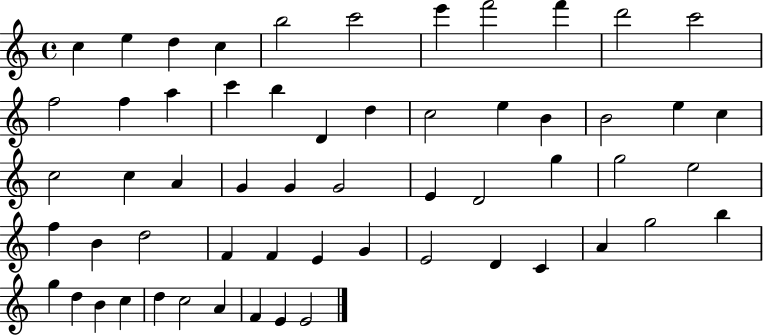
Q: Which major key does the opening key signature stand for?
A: C major